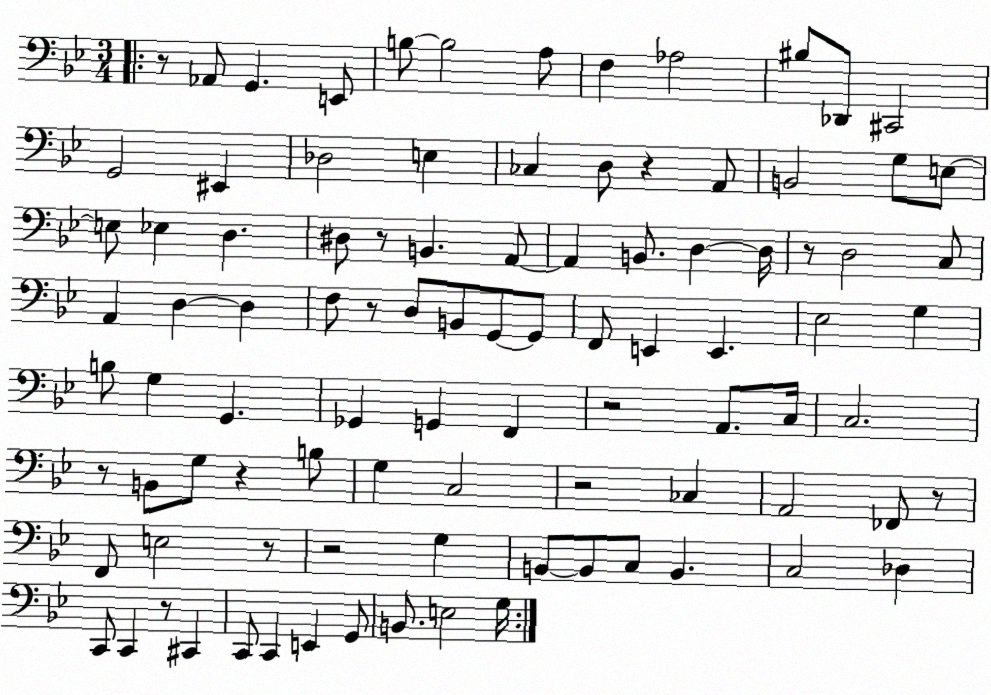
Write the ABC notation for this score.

X:1
T:
M:3/4
L:1/8
K:Bb clef=bass
|: z _A,, G,,3 =E,, | =B,- =B,4 A, | F,2 _A,4 | ^B, _D,, ^C,,4 |
G,,4 ^E,,2 | _D,4 =E,2 | _C,2 D, z2 A,, | =B,,4 G, =E,- |
=E, _E,2 D,3 | ^D, z =B,,3 A,,- | A,,2 =B,,3/2 D,2- D,/2 | z D,4 C, |
A,,2 D,2- D,2 | F, z D, =B,, G,,- G,, | F,, =E,,2 =E,,3 | E,4 G,2 |
=B, G,2 G,,3 | _G,,2 =G,,2 F,,2 | z4 A,,3/2 C,/2 | C,6 |
z =B,, G, z2 =B, | G,2 C,4 | z4 _C,2 | A,,4 _F,, z |
F,, =E,4 z | z4 G,2 | =B,,- =B,, C, =B,,3 | C,4 _D,2 |
C,, C,,2 z ^C,,2 | C,, C,,2 =E,,2 G,, | =B,,3/2 =E,4 G,/2 :|